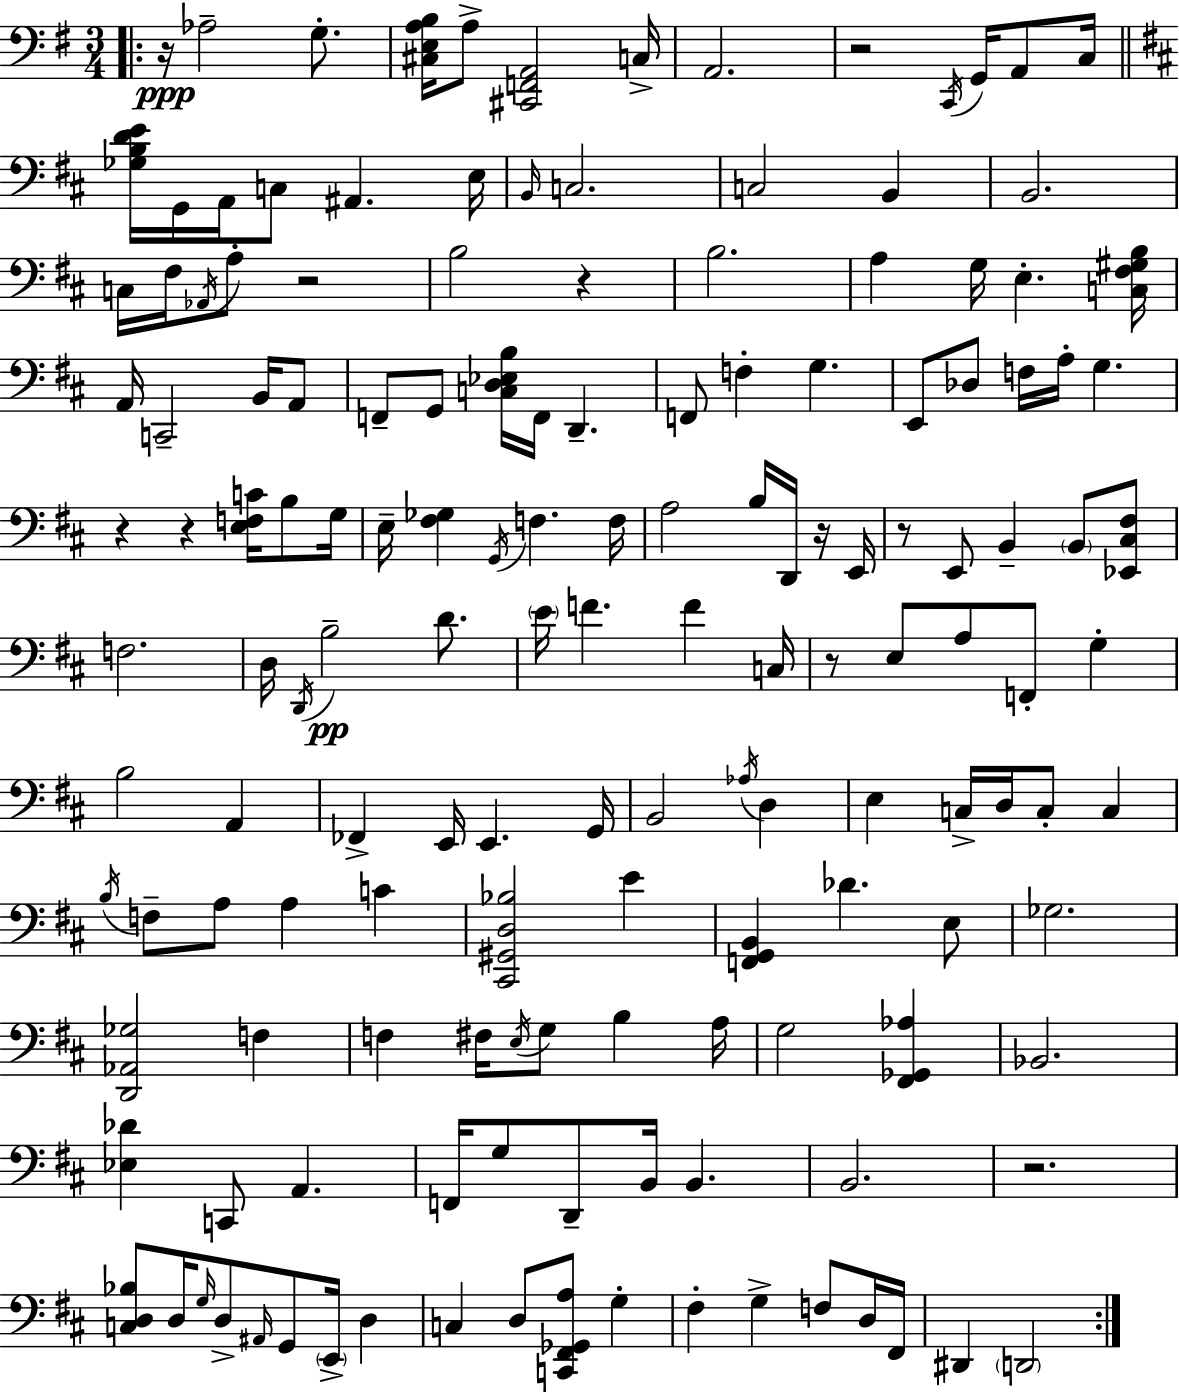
R/s Ab3/h G3/e. [C#3,E3,A3,B3]/s A3/e [C#2,F2,A2]/h C3/s A2/h. R/h {C2/s} G2/s A2/e C3/s [Gb3,B3,D4,E4]/s G2/s A2/s C3/e A#2/q. E3/s {B2/s} C3/h. C3/h B2/q B2/h. C3/s F#3/s {Ab2/s} A3/e R/h B3/h R/q B3/h. A3/q G3/s E3/q. [C3,F#3,G#3,B3]/s A2/s C2/h B2/s A2/e F2/e G2/e [C3,D3,Eb3,B3]/s F2/s D2/q. F2/e F3/q G3/q. E2/e Db3/e F3/s A3/s G3/q. R/q R/q [E3,F3,C4]/s B3/e G3/s E3/s [F#3,Gb3]/q {G2/s} F3/q. F3/s A3/h B3/s D2/s R/s E2/s R/e E2/e B2/q B2/e [Eb2,C#3,F#3]/e F3/h. D3/s {D2/s} B3/h D4/e. E4/s F4/q. F4/q C3/s R/e E3/e A3/e F2/e G3/q B3/h A2/q Fb2/q E2/s E2/q. G2/s B2/h {Ab3/s} D3/q E3/q C3/s D3/s C3/e C3/q {B3/s} F3/e A3/e A3/q C4/q [C#2,G#2,D3,Bb3]/h E4/q [F2,G2,B2]/q Db4/q. E3/e Gb3/h. [D2,Ab2,Gb3]/h F3/q F3/q F#3/s {E3/s} G3/e B3/q A3/s G3/h [F#2,Gb2,Ab3]/q Bb2/h. [Eb3,Db4]/q C2/e A2/q. F2/s G3/e D2/e B2/s B2/q. B2/h. R/h. [C3,D3,Bb3]/e D3/s {G3/s} D3/e {A#2/s} G2/e E2/s D3/q C3/q D3/e [C2,F#2,Gb2,A3]/e G3/q F#3/q G3/q F3/e D3/s F#2/s D#2/q D2/h